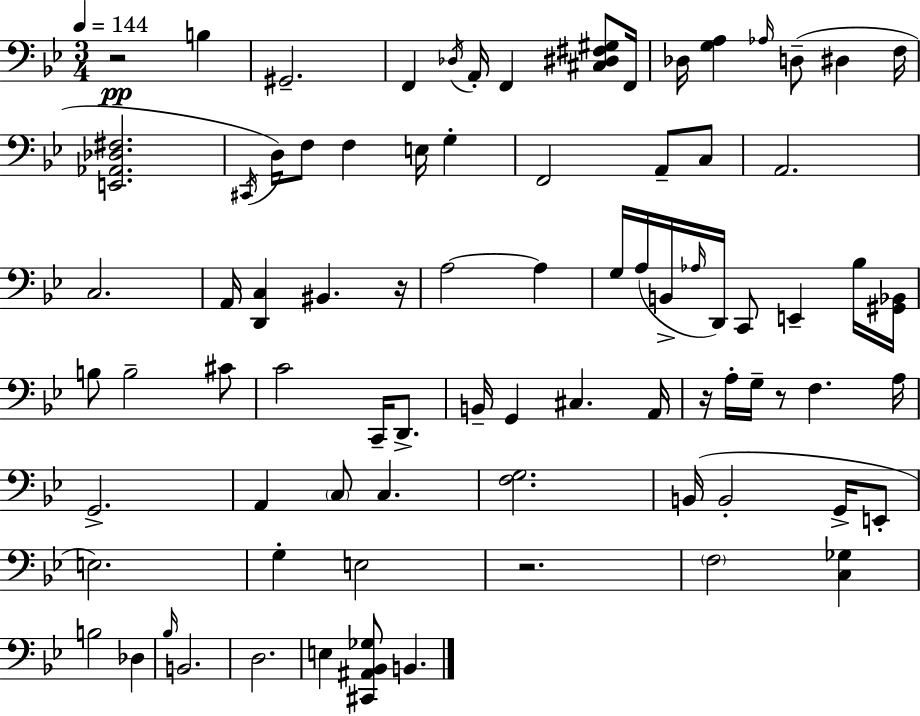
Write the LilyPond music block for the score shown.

{
  \clef bass
  \numericTimeSignature
  \time 3/4
  \key g \minor
  \tempo 4 = 144
  r2\pp b4 | gis,2.-- | f,4 \acciaccatura { des16 } a,16-. f,4 <cis dis fis gis>8 f,16 | des16 <g a>4 \grace { aes16 }( d8-- dis4 f16 | \break <e, aes, des fis>2. | \acciaccatura { cis,16 }) d16 f8 f4 e16 g4-. | f,2 a,8-- c8 | a,2. | \break c2. | a,16 <d, c>4 bis,4. r16 | a2~ a4 | g16 a16( b,16-> \grace { aes16 } d,16) c,8 e,4-- bes16 <gis, bes,>16 | \break b8 b2-- cis'8 | c'2 c,16-- d,8.-> | b,16-- g,4 cis4. a,16 | r16 a16-. g16-- r8 f4. a16 | \break g,2.-> | a,4 \parenthesize c8 c4. | <f g>2. | b,16( b,2-. g,16-> e,8-. | \break e2.) | g4-. e2 | r2. | \parenthesize f2 <c ges>4 | \break b2 des4 | \grace { bes16 } b,2. | d2. | e4 <cis, ais, bes, ges>8 b,4. | \break \bar "|."
}